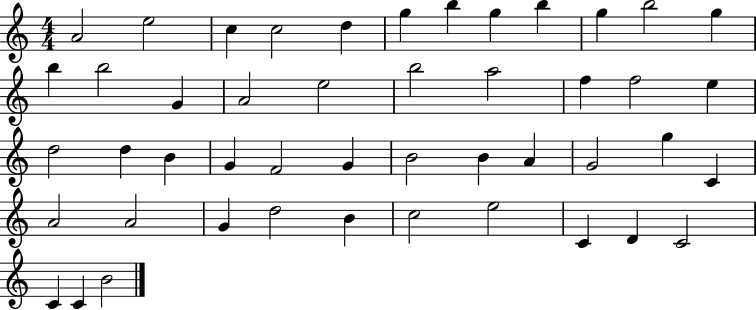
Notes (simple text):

A4/h E5/h C5/q C5/h D5/q G5/q B5/q G5/q B5/q G5/q B5/h G5/q B5/q B5/h G4/q A4/h E5/h B5/h A5/h F5/q F5/h E5/q D5/h D5/q B4/q G4/q F4/h G4/q B4/h B4/q A4/q G4/h G5/q C4/q A4/h A4/h G4/q D5/h B4/q C5/h E5/h C4/q D4/q C4/h C4/q C4/q B4/h